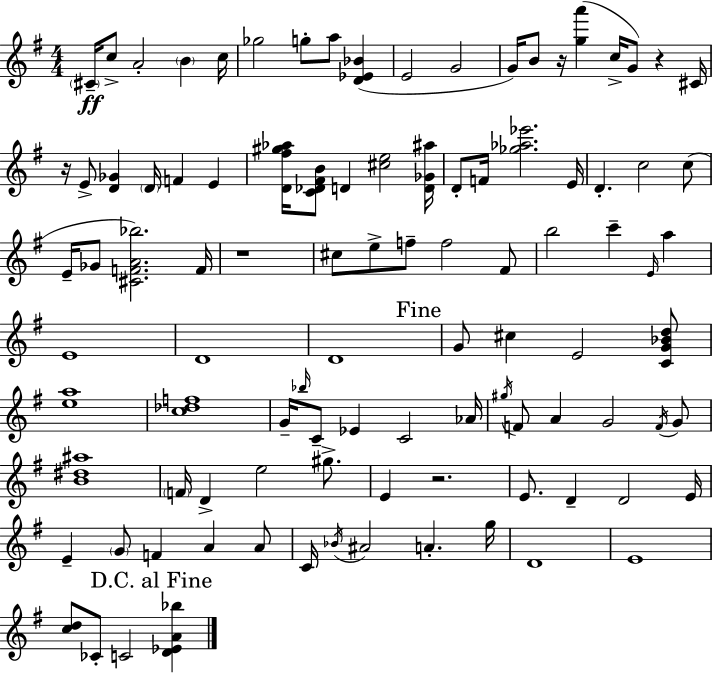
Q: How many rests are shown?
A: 5